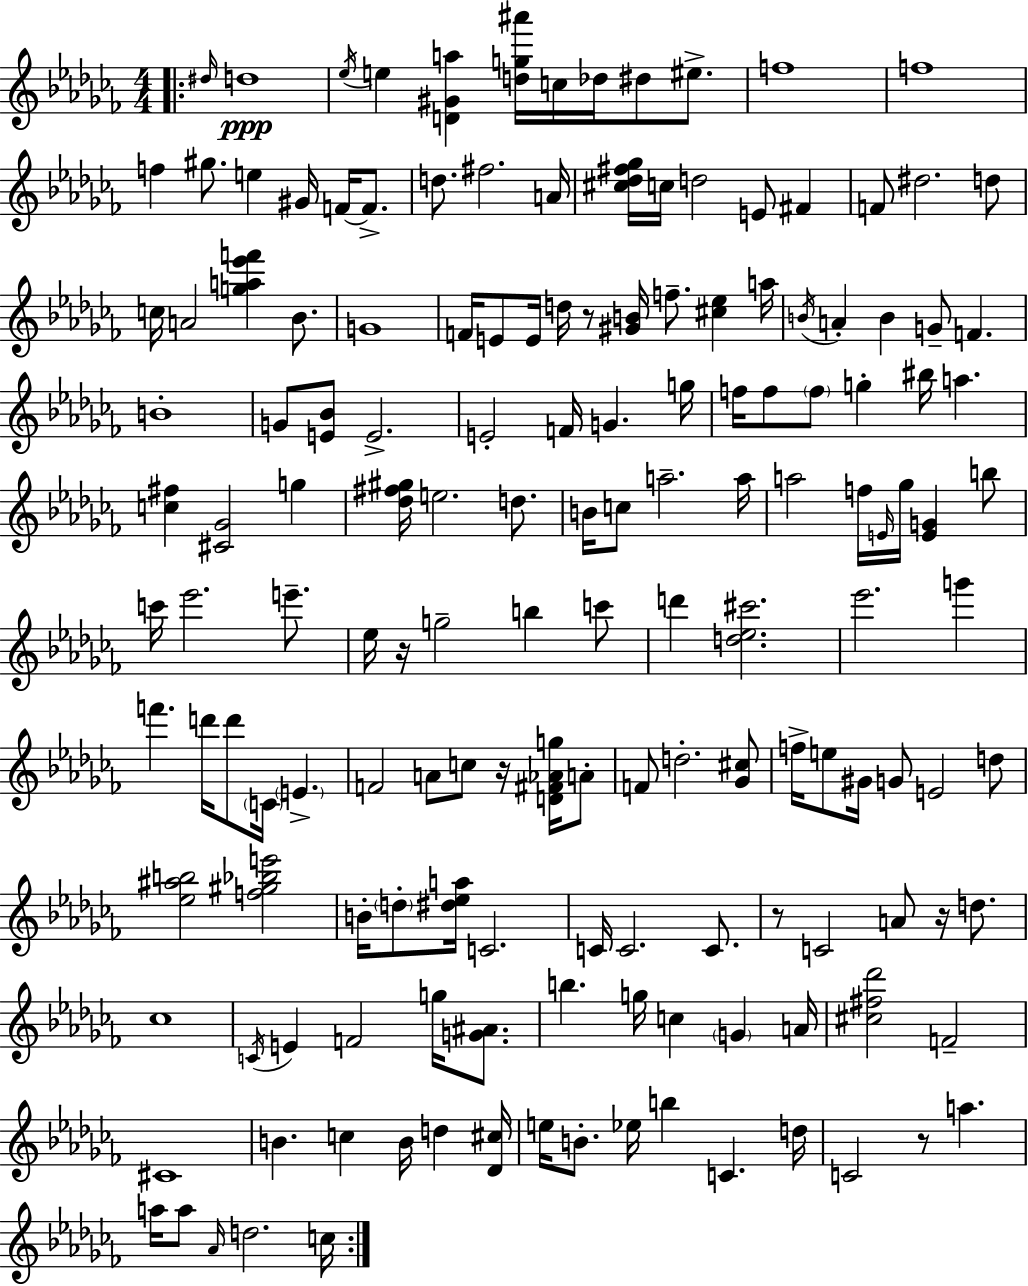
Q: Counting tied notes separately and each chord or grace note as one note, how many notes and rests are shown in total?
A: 157